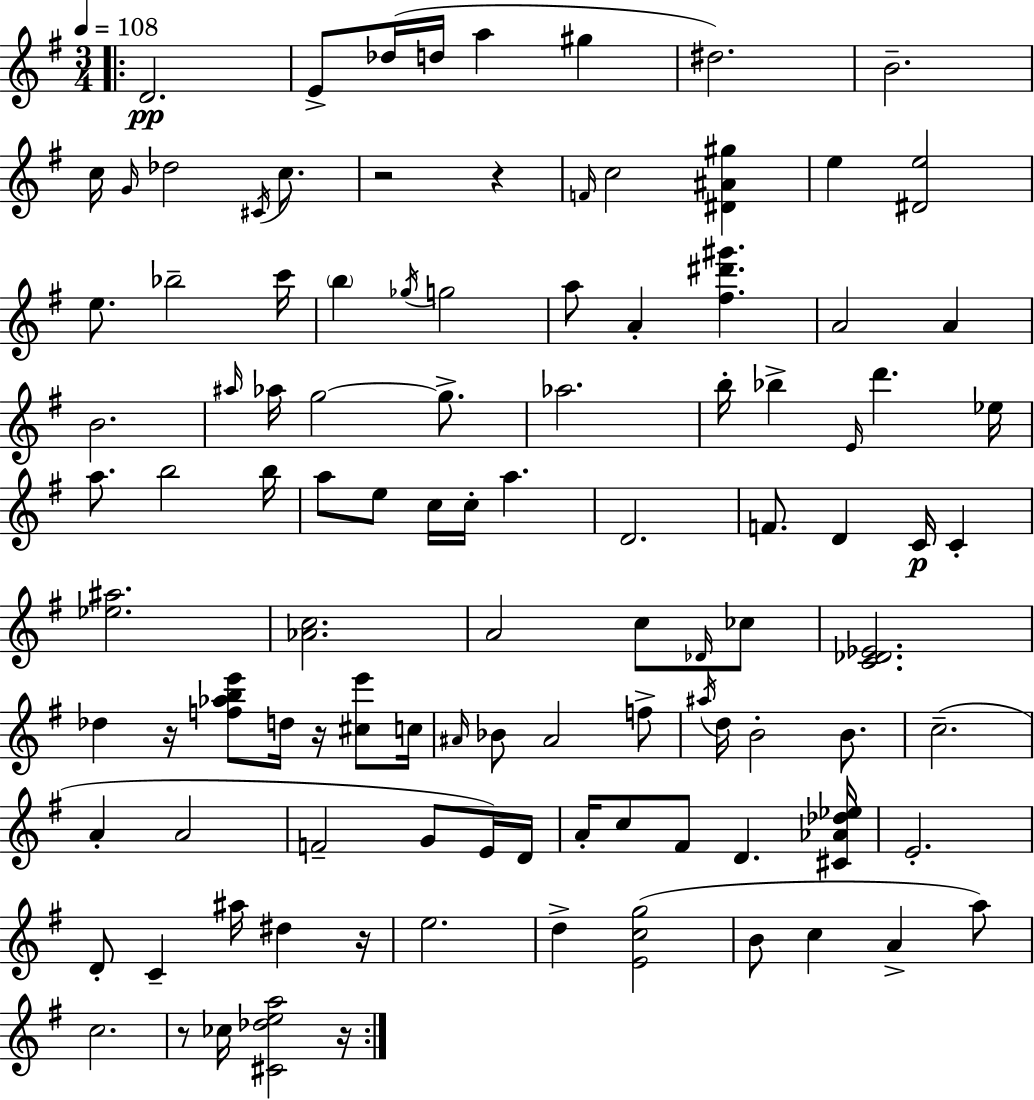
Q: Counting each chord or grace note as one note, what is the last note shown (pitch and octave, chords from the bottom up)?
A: [C#4,Db5,E5,A5]